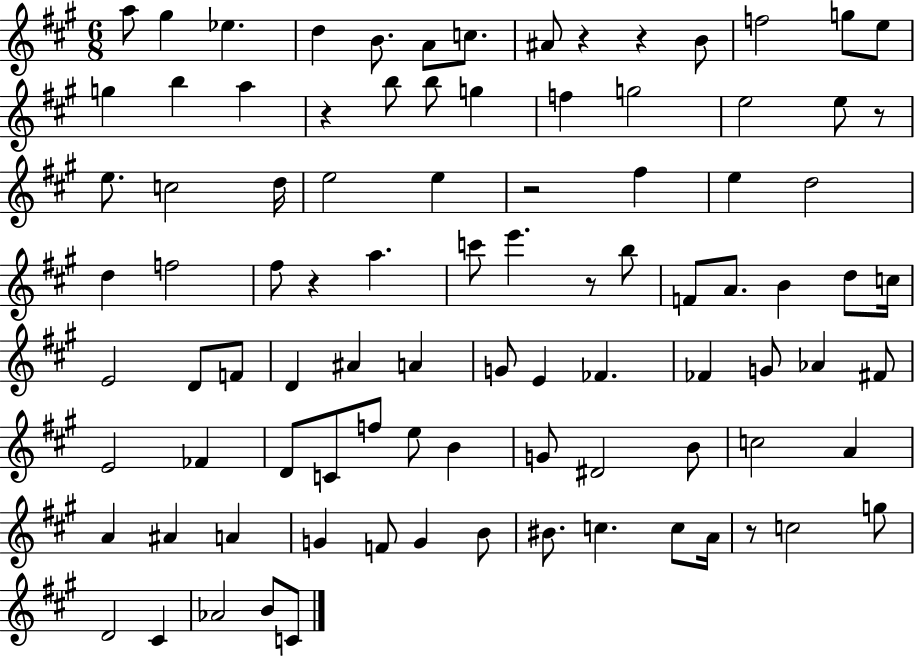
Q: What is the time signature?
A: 6/8